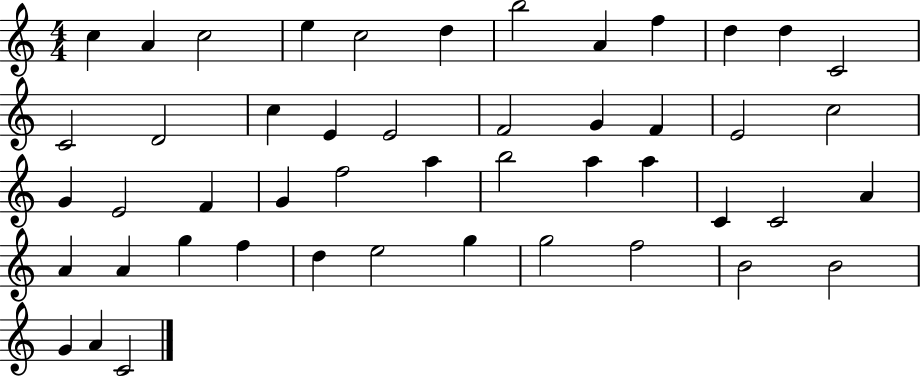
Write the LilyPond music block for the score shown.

{
  \clef treble
  \numericTimeSignature
  \time 4/4
  \key c \major
  c''4 a'4 c''2 | e''4 c''2 d''4 | b''2 a'4 f''4 | d''4 d''4 c'2 | \break c'2 d'2 | c''4 e'4 e'2 | f'2 g'4 f'4 | e'2 c''2 | \break g'4 e'2 f'4 | g'4 f''2 a''4 | b''2 a''4 a''4 | c'4 c'2 a'4 | \break a'4 a'4 g''4 f''4 | d''4 e''2 g''4 | g''2 f''2 | b'2 b'2 | \break g'4 a'4 c'2 | \bar "|."
}